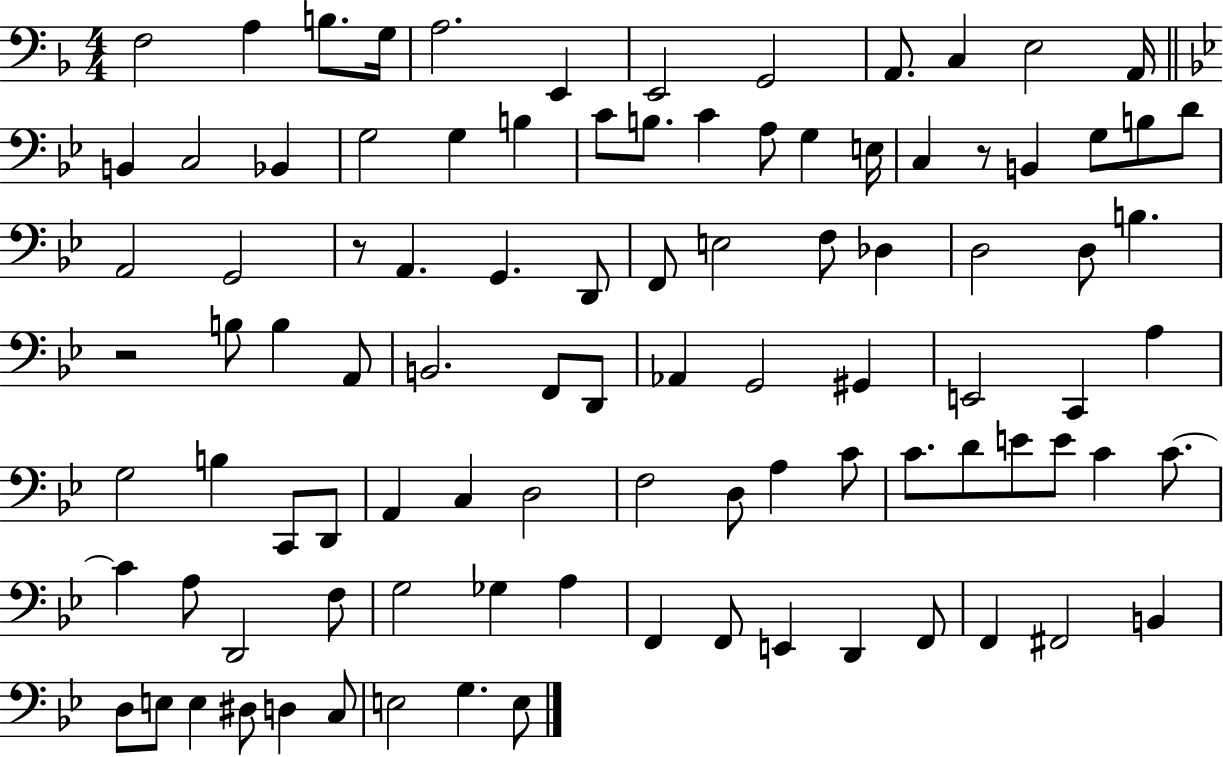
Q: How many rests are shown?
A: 3